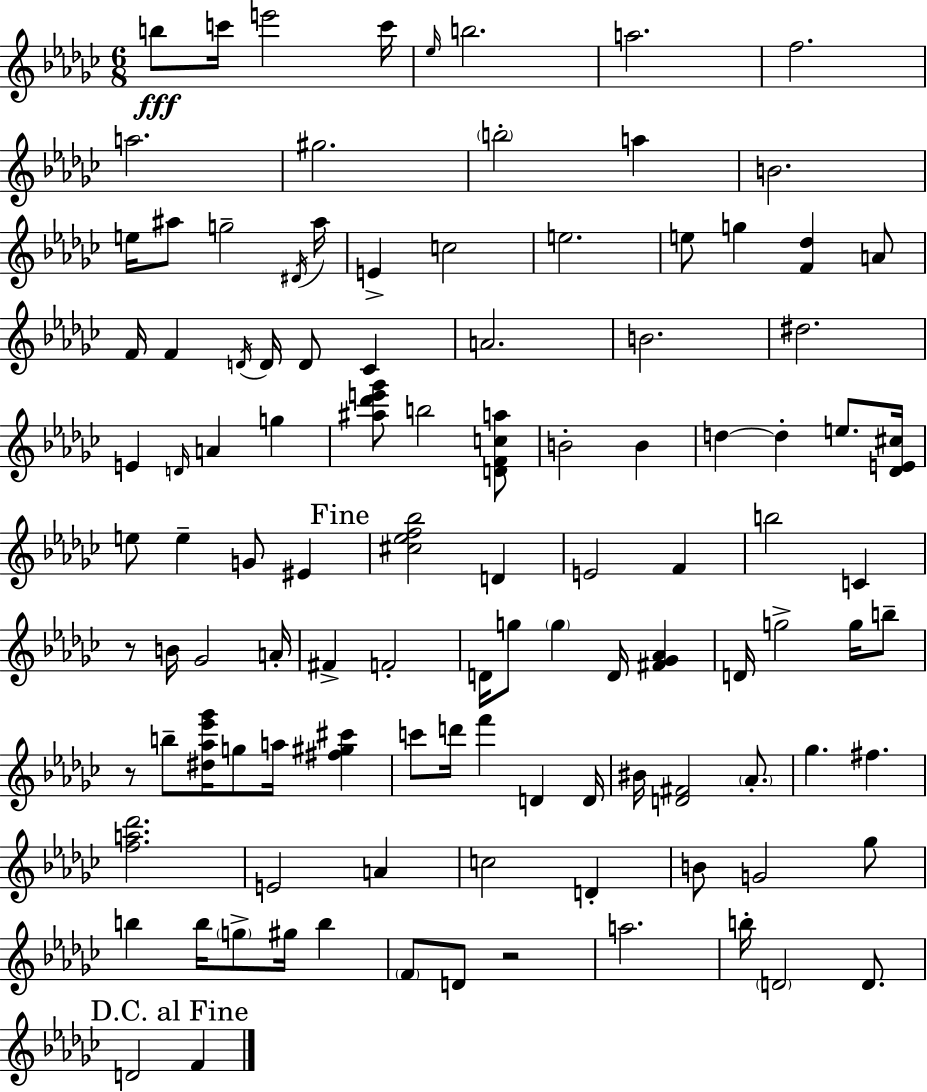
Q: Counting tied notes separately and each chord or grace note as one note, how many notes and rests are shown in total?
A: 110